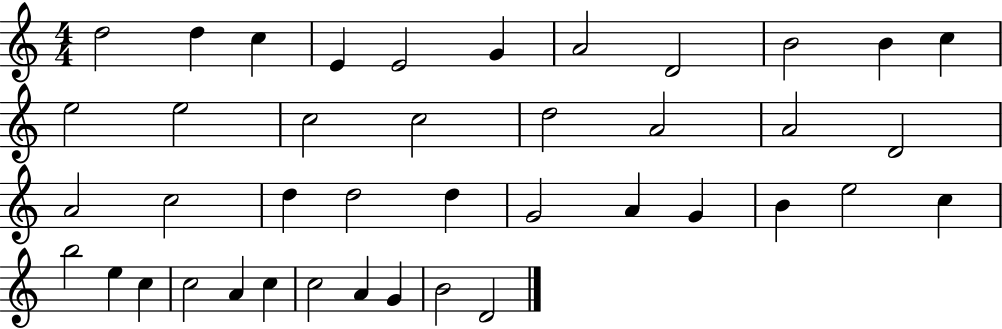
D5/h D5/q C5/q E4/q E4/h G4/q A4/h D4/h B4/h B4/q C5/q E5/h E5/h C5/h C5/h D5/h A4/h A4/h D4/h A4/h C5/h D5/q D5/h D5/q G4/h A4/q G4/q B4/q E5/h C5/q B5/h E5/q C5/q C5/h A4/q C5/q C5/h A4/q G4/q B4/h D4/h